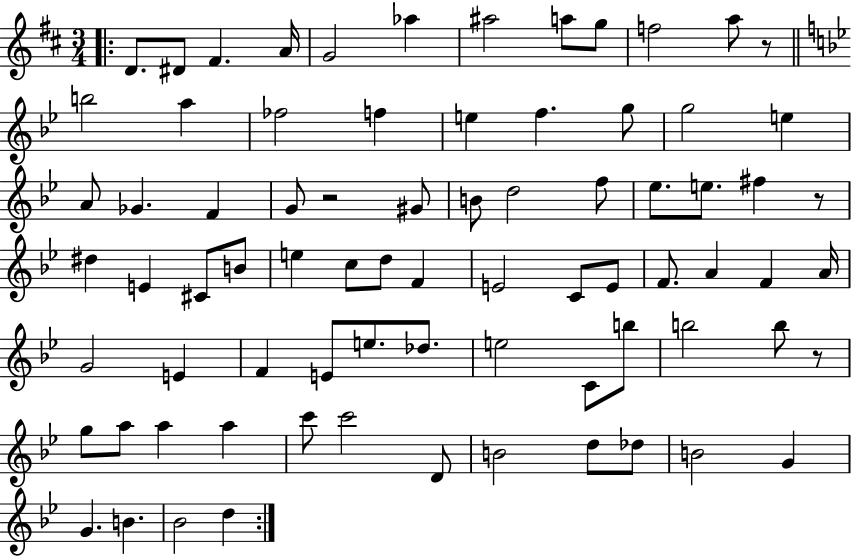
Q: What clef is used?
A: treble